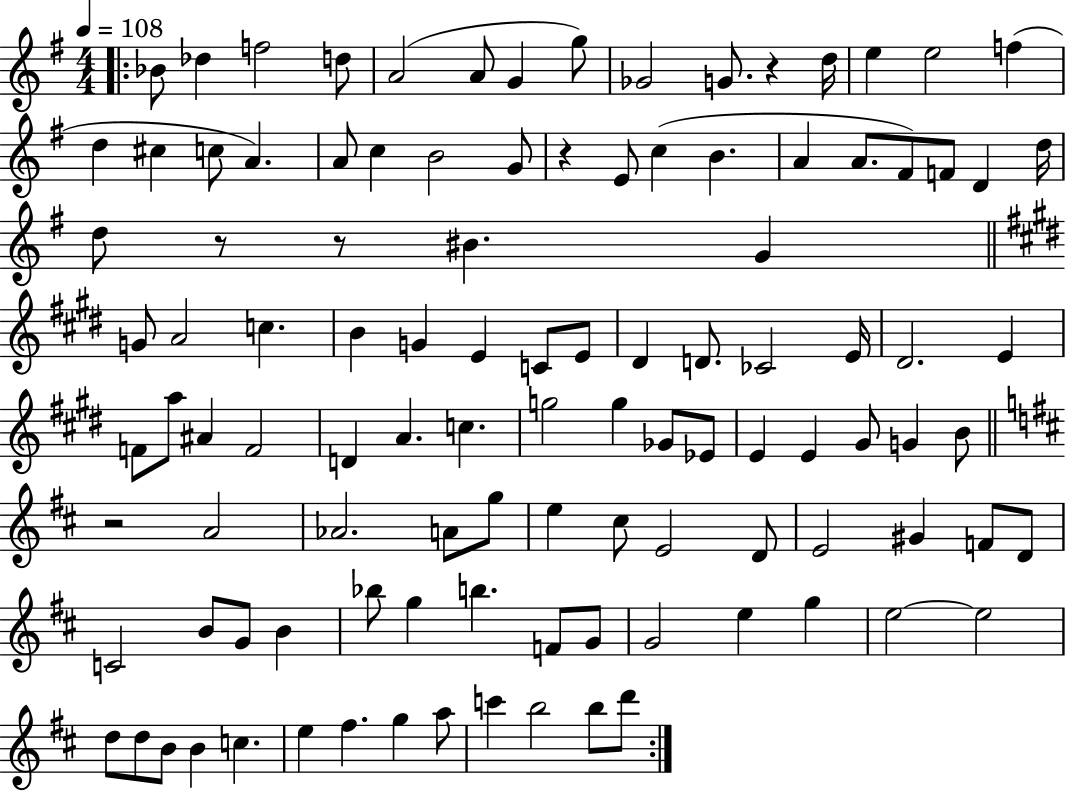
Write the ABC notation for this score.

X:1
T:
M:4/4
L:1/8
Q:1/4=108
K:G
|: _B _d2 =f4 =d | (A4 A G2 g) | _G4 =G3/2 z2 d/2 | e2 e4 (=f2 |
d2 ^c2 =c A3) | A c2 B4 G | z2 E (c2 B3 | A2 A3/2 F) =F D2 d/2 |
d z z ^B3 G2 ||
K:E
=G A4 =c3 | B2 =G2 E2 =C E | D2 =D3/2 _C4 E/2 | D6 E2 |
=F a ^A2 =F4 | =D2 A3 =c3 | =g4 =g2 _G _E | E2 E2 G =G2 B ||
K:Bm
z4 A4 | _A6 =A g | e2 c E4 D | E4 ^G2 =F D |
=C4 B G B2 | _b g2 =b3 =F G | G4 e2 g2 | e4- e4 |
d d B B2 =c3 | e2 f3 g2 a | =c'2 b4 b d' :|